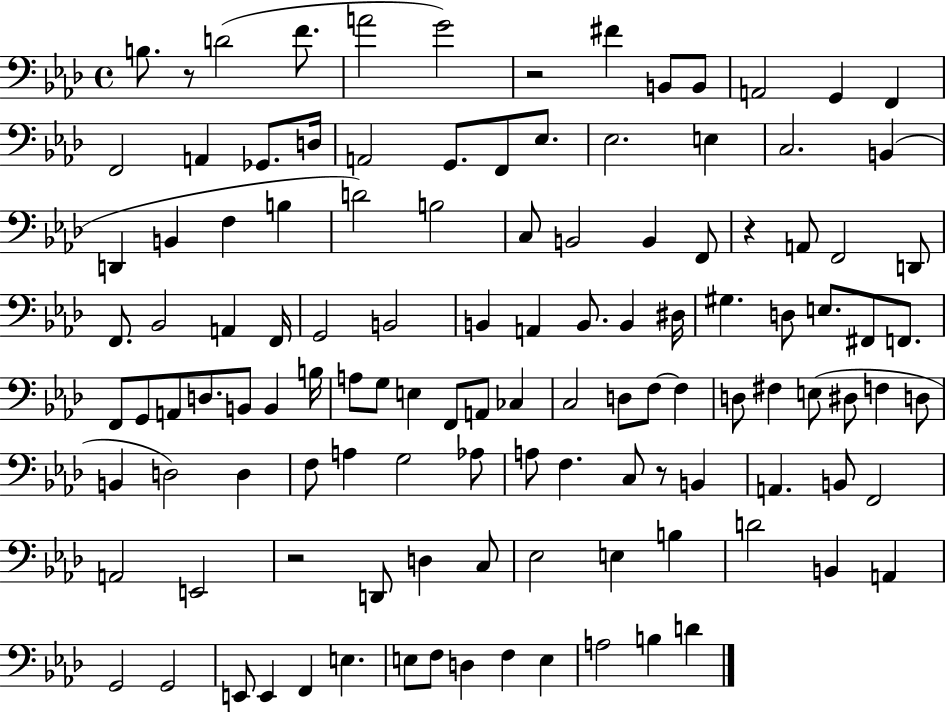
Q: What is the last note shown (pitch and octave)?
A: D4